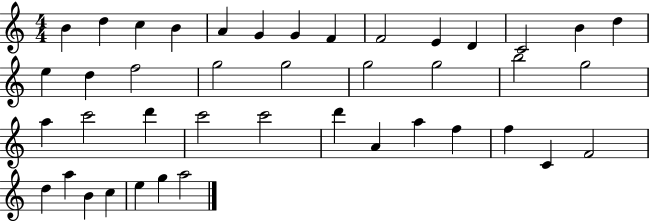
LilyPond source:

{
  \clef treble
  \numericTimeSignature
  \time 4/4
  \key c \major
  b'4 d''4 c''4 b'4 | a'4 g'4 g'4 f'4 | f'2 e'4 d'4 | c'2 b'4 d''4 | \break e''4 d''4 f''2 | g''2 g''2 | g''2 g''2 | b''2 g''2 | \break a''4 c'''2 d'''4 | c'''2 c'''2 | d'''4 a'4 a''4 f''4 | f''4 c'4 f'2 | \break d''4 a''4 b'4 c''4 | e''4 g''4 a''2 | \bar "|."
}